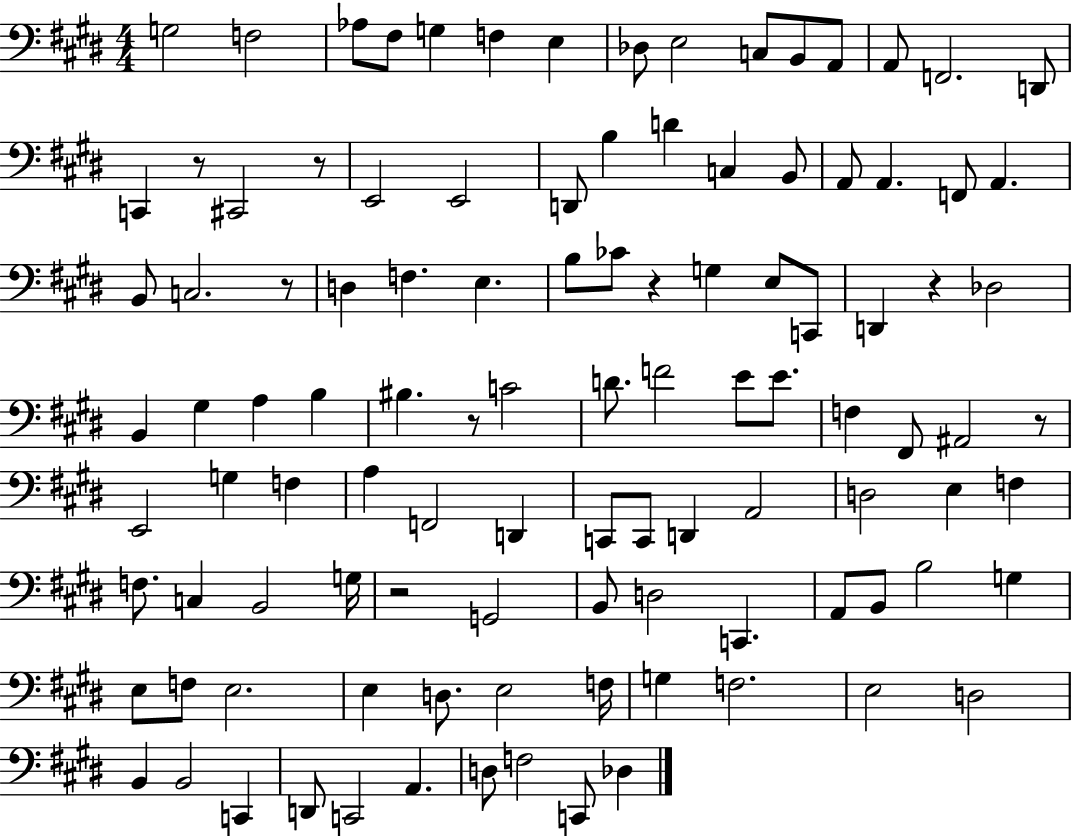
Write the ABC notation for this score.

X:1
T:
M:4/4
L:1/8
K:E clef=bass
=G,4 =F,4 | _A, F, =G,2 =F,2 E,2 | _D, E,4 =C, B,, A,, | A,, =F,,6 =D,, |
=C,,2 z ^C,,4 z | E,,4 E,,4 | =D,, B,2 =D2 =C,2 B,, | A,, A,,3 =F,, A,,3 |
B,, =C,6 z | =D,2 =F,3 E,3 | B, _C z2 =G,2 E, =C,, | =D,,2 z2 _D,4 |
B,,2 G,2 A,2 B,2 | ^B,3 z =C4 | =D3/2 =F4 E E3/2 | =F,2 ^F,, ^A,,4 z |
E,,4 =G,2 =F,2 | A,2 =F,,4 =D,,2 | =C,, =C,, =D,,2 A,,4 | =D,4 E,2 =F,2 |
=F,3/2 =C,2 B,,4 =G,/2 | z4 =G,,4 | B,, =D,4 =C,,3 | A,, B,, B,4 =G,2 |
E, =F, E,6 | E,2 =D,3/2 E,4 =F,/2 | =G,2 =F,6 | E,4 =D,4 |
B,,2 B,,4 =C,,2 | =D,, =C,,4 A,,3 | =D, =F,4 =C,, _D,2 |]